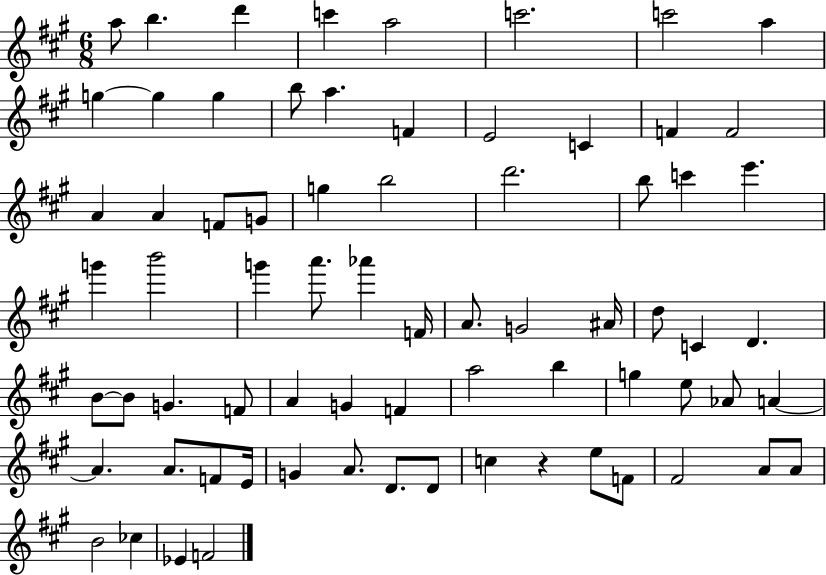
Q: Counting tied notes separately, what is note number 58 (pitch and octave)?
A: G4